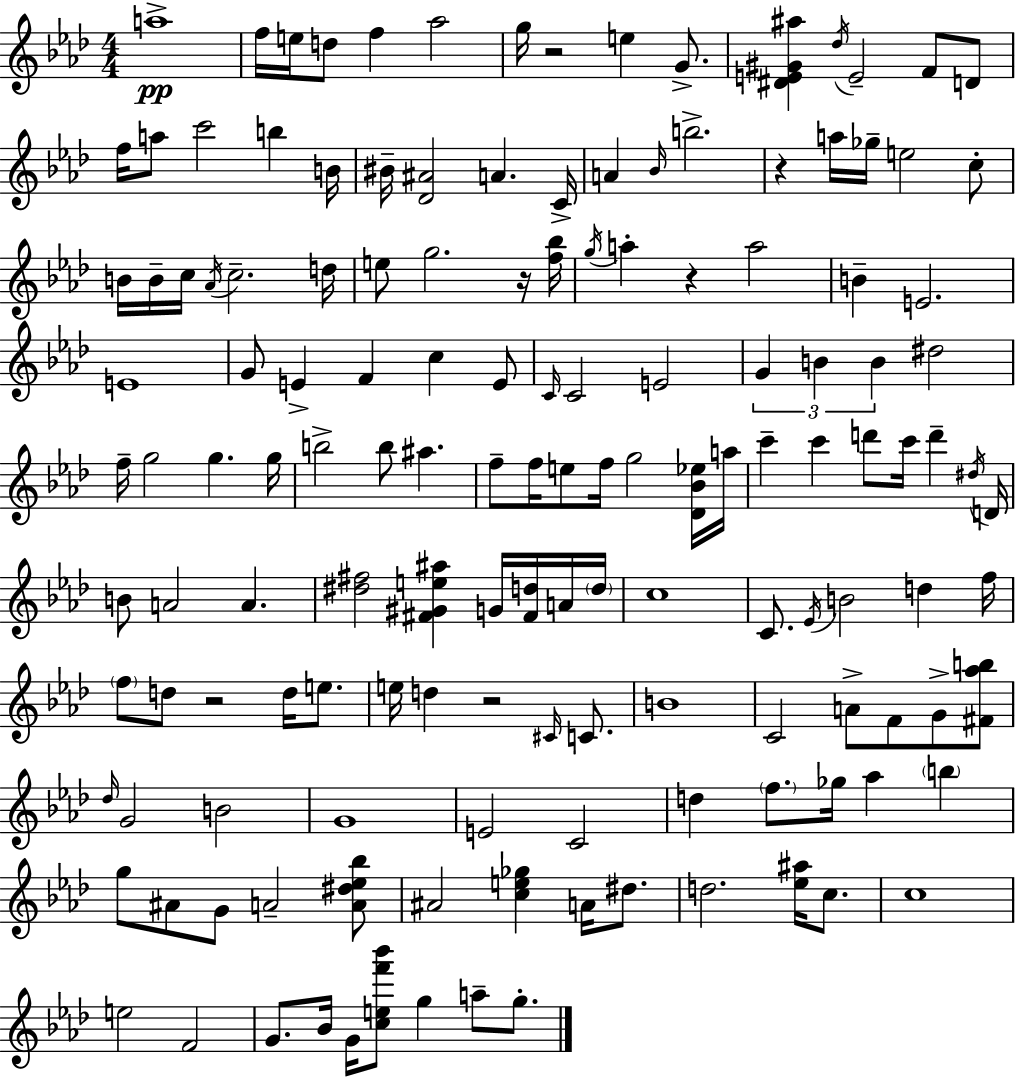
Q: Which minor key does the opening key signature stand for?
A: F minor